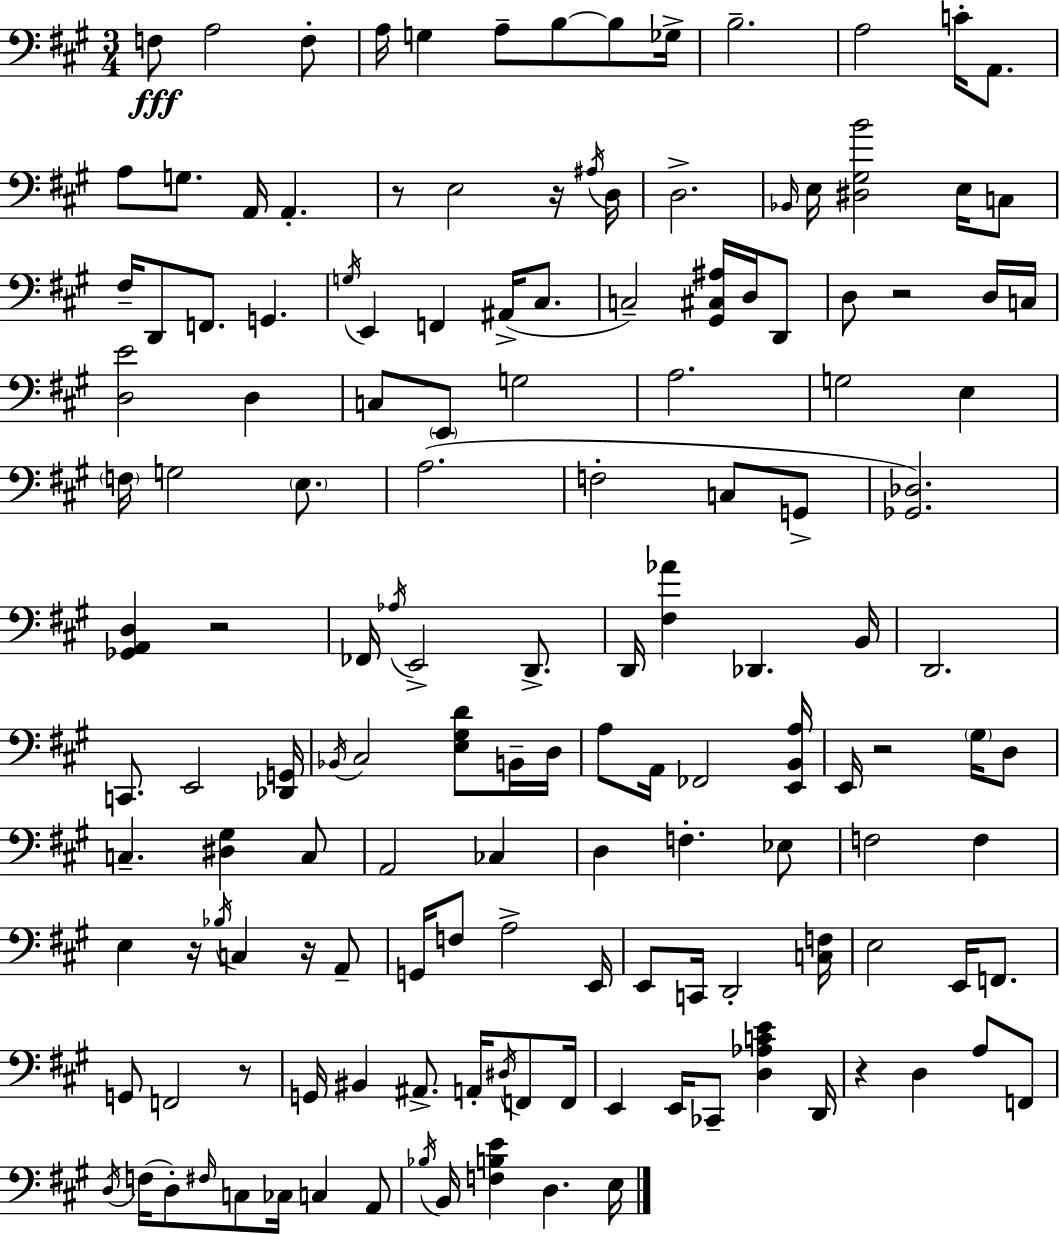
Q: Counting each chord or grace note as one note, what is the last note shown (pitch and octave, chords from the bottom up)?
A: E3